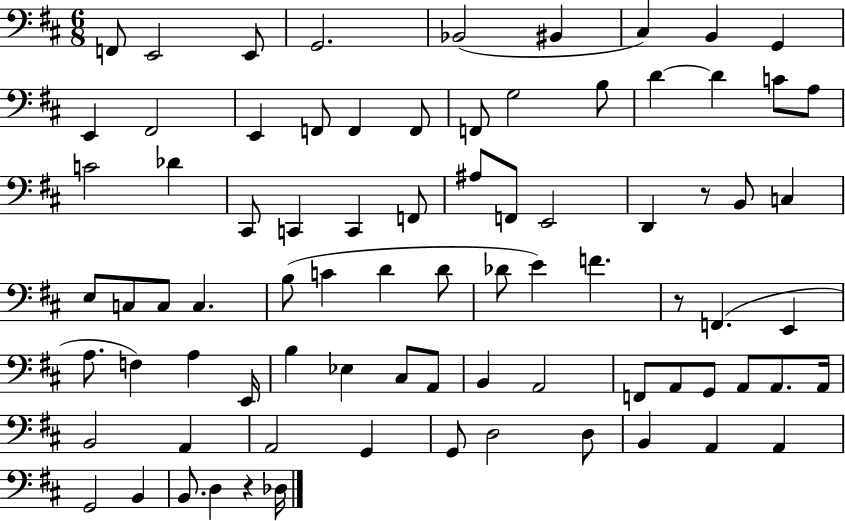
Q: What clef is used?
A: bass